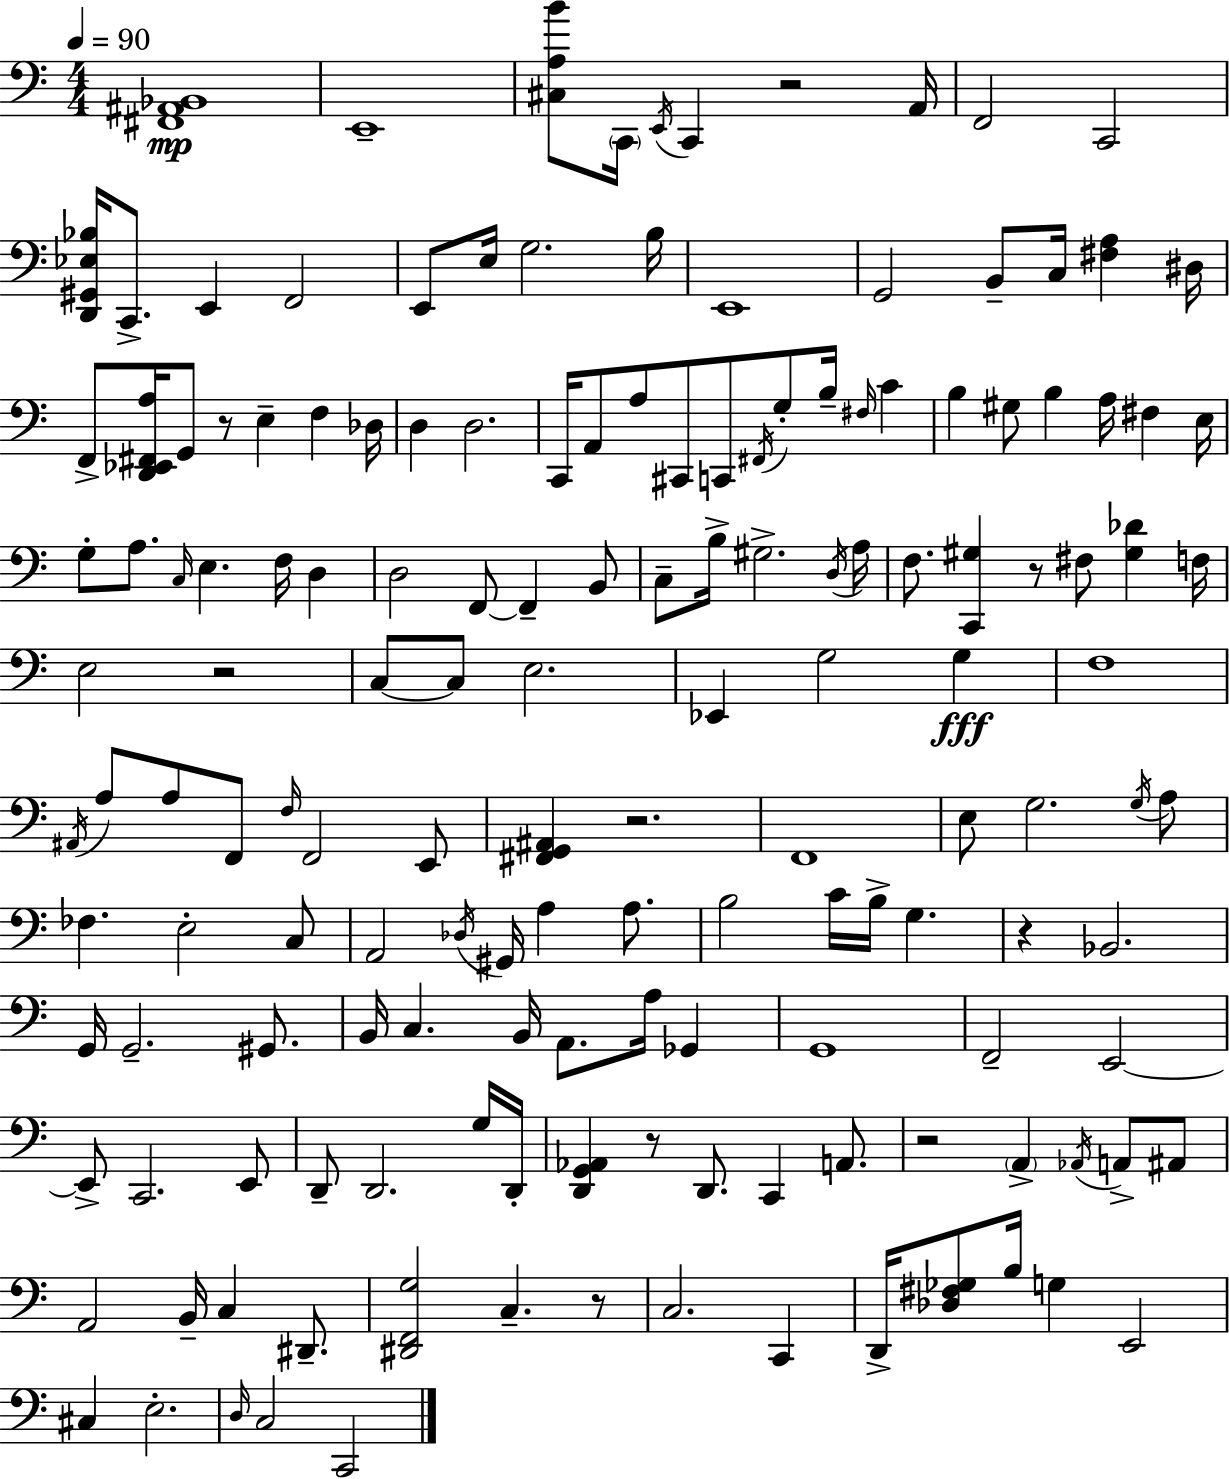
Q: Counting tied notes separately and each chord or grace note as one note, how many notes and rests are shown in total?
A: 155